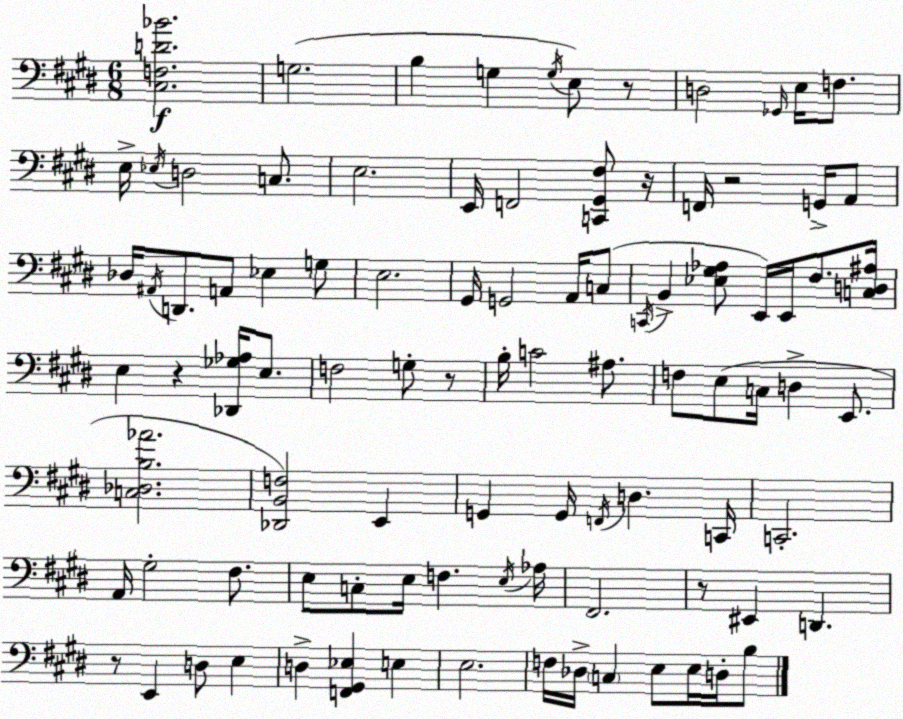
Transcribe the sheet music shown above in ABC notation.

X:1
T:
M:6/8
L:1/8
K:E clef=bass
!f![C,=F,=D_B]6 | (=G,6 | B,2 =G,2 {/=G,/2} E,) z | =D,4 {_G,,/2} E,/2 =F,3/2 |
!accent!E,/2 {/_E,/2} =D,4 =C,3/2 | E,6 | E,,/2 =F,,4 [=C,,G,,^F,] z/2 | =F,,/2 z4 !accent!=G,,/2 A,, |
_D,/2 {/^A,,/2} =D,,3/2 =A,, _E,2 =G, | E,6 | G,,/2 =G,,4 A,,/2 (=C, | {/=C,,/2} !accent!B,,2 [_E,G,_A,] =E,,/2) =E,,/2 F,3/2 [=C,=D,^A,]/2 |
E,2 z2 [_D,,_G,_A,]/2 E,3/2 | =F,4 .=G, z | .B,/2 =C4 ^A,3/2 | =F, (E, =C,/2 !accent!=D,2 E,,3/2 |
[=C,_D,B,_A]6 | [_D,,B,,=F,]4) E,,2 | =G,,2 =G,,/2 {/=F,,/2} =D,3 =C,,/2 | .=C,,6 |
A,,/2 .G,4 F,3/2 | E, .=C, E,/2 =F,3 {/E,/2} _A,/2 | F,,6 | z ^E,,2 =D,,3 |
z E,,2 =D, E,2 | !accent!=D,2 [=F,,G,,_E,]2 =E,2 | E,6 | =F,/2 !accent!_D,/2 =C,2 E, E,/2 .=D,/2 B, |]